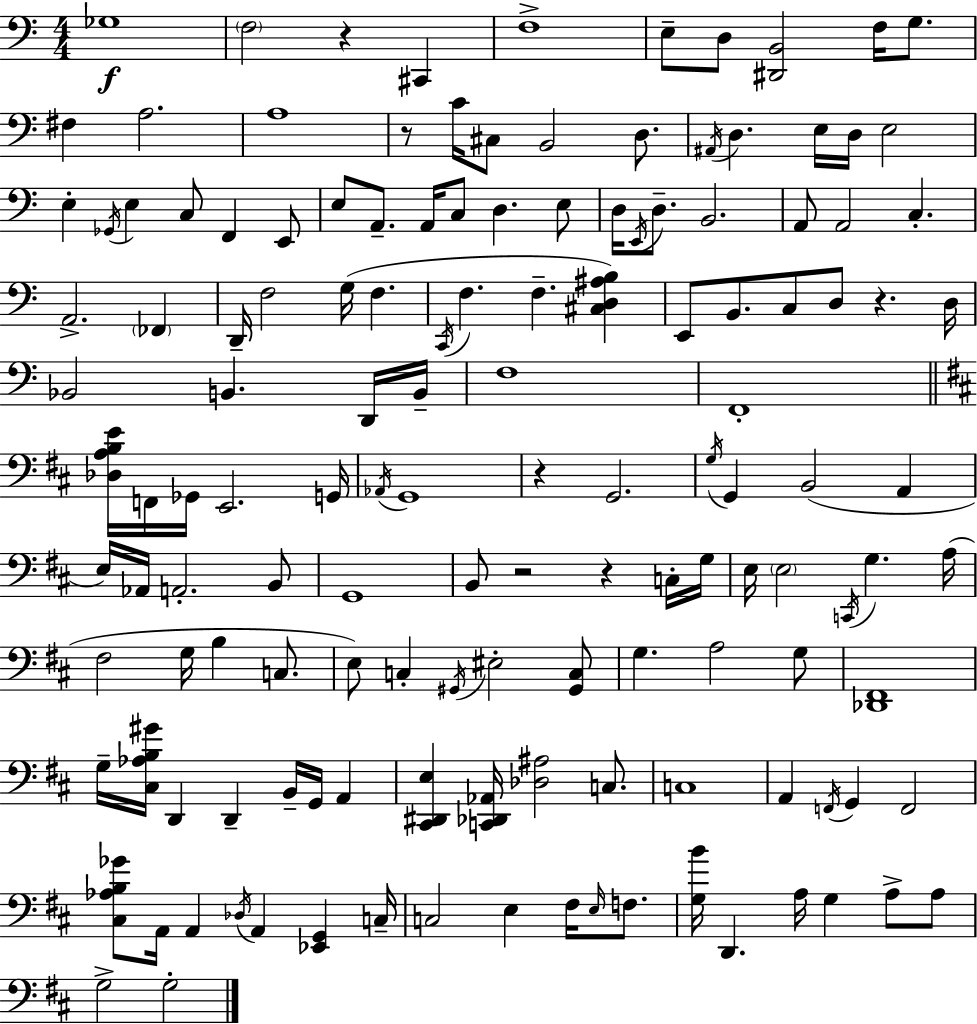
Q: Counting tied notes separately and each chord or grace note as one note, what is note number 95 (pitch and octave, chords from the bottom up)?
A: [G#2,C3]